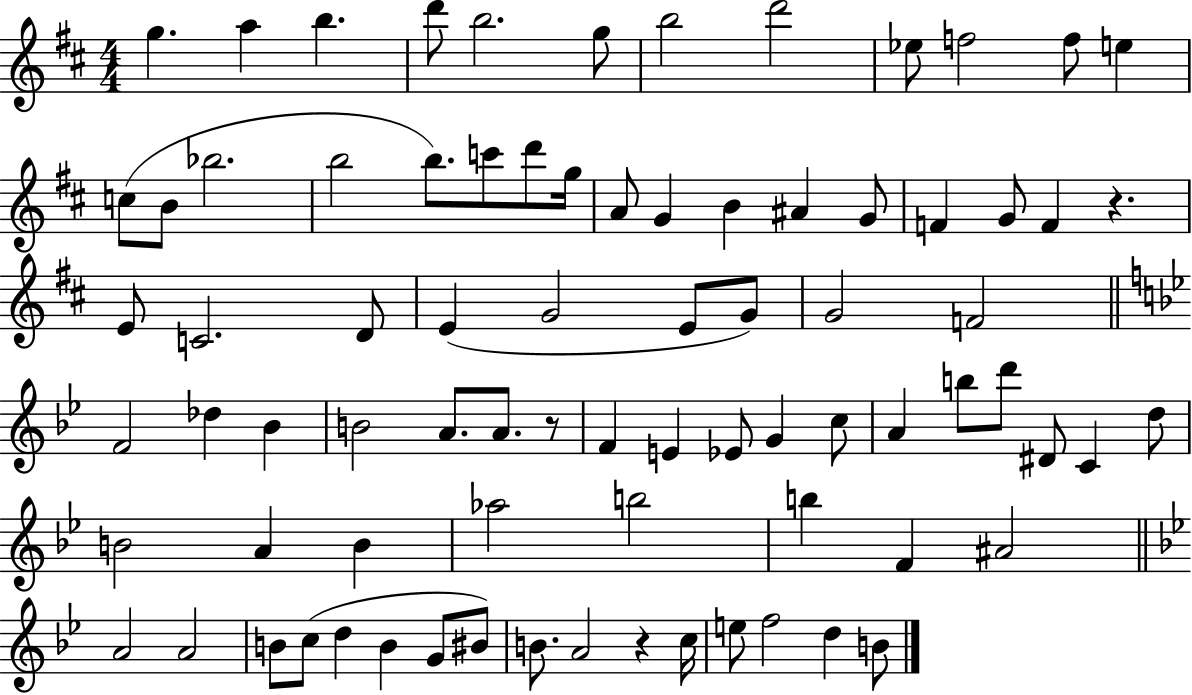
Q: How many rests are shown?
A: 3